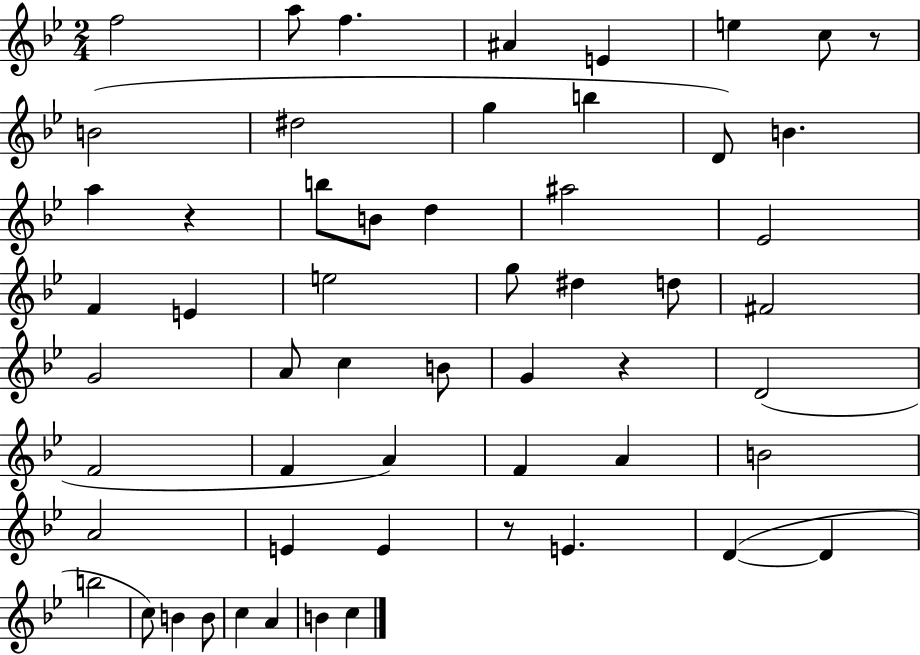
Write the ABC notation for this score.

X:1
T:
M:2/4
L:1/8
K:Bb
f4 | a f3 | ^A2 =E2 | =e2 c z |
(=B4 | ^d4 | g2 =b2 | D) =B3 |
a2 z2 | =b =B d2 | ^a4 | E4 |
F2 =E2 | =e4 | g ^d2 =d | ^F4 |
G4 | A c2 =B | G2 z2 | (D4 |
F4 | F2 A2) | F2 A2 | =B4 |
A4 | =E2 =E2 | z =E3 | (D2- D2 |
=b4 | c) =B2 =B | c2 A2 | =B2 c2 |]